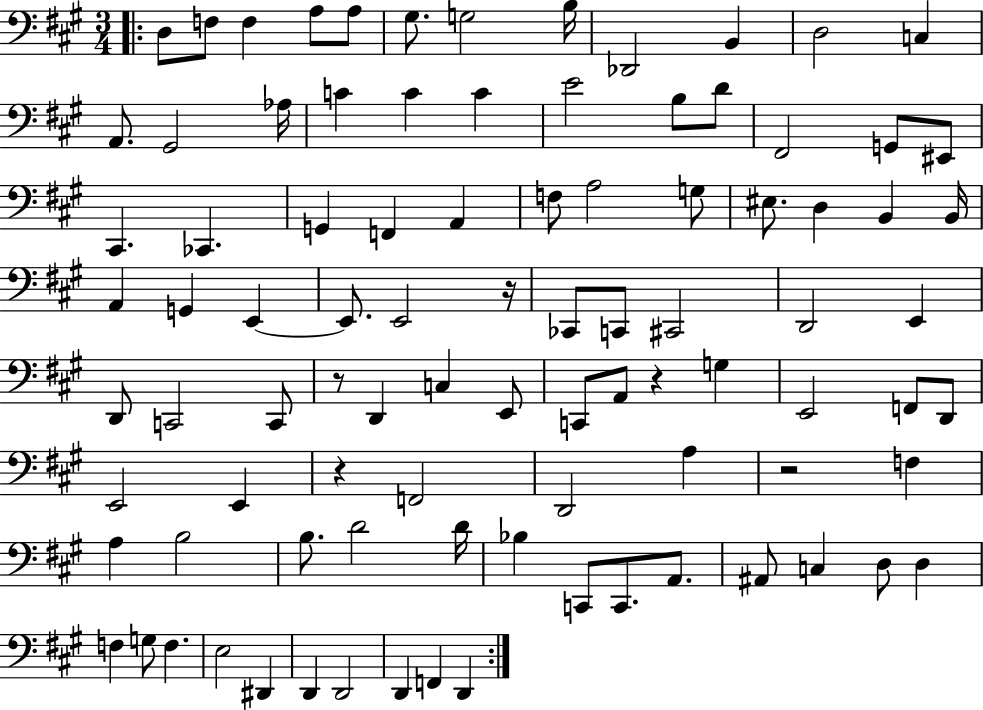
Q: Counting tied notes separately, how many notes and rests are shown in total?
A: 92